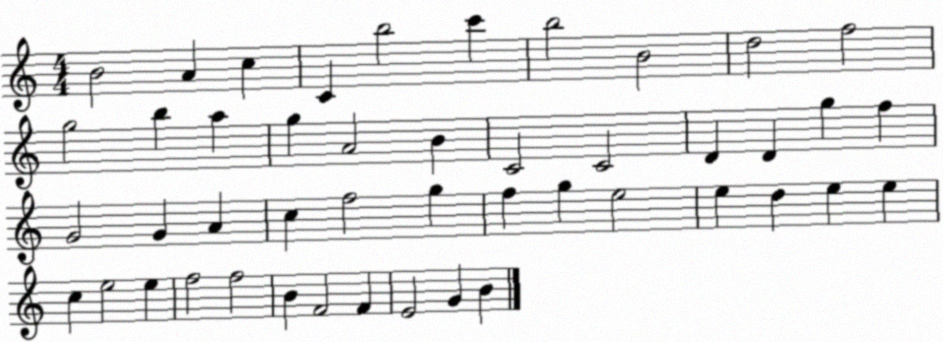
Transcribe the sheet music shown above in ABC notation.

X:1
T:
M:4/4
L:1/8
K:C
B4 A2 c2 | C2 b4 c'2 | b4 B4 | d4 f4 |
g4 b2 a2 | g2 A4 B2 | C4 C4 | D2 D2 g2 f2 |
G4 G2 A2 | c2 f4 g2 | f2 g2 e4 | e2 d2 e2 e2 |
c2 e4 e2 | f4 f4 | B2 F4 F2 | E4 G2 B2 |]